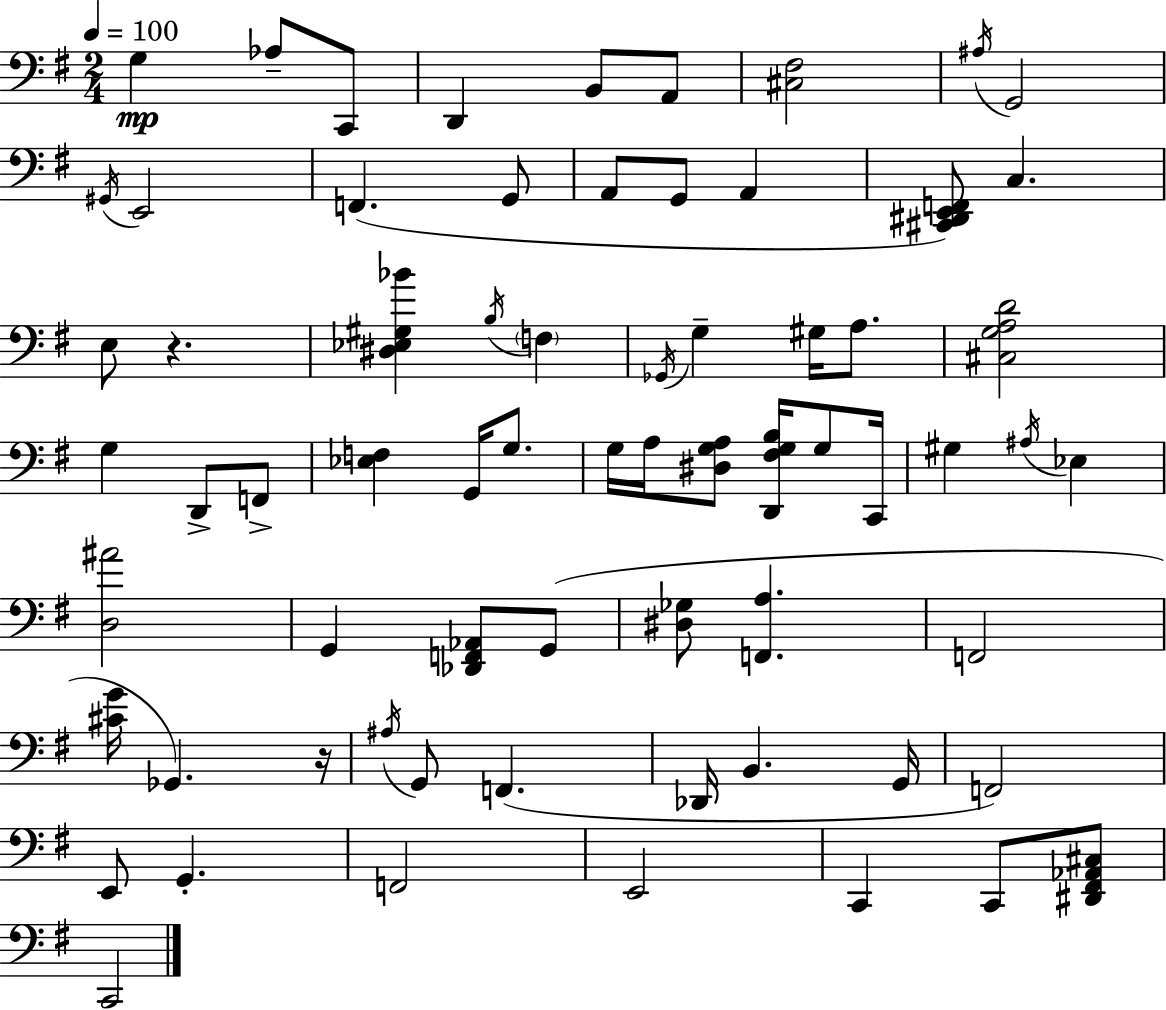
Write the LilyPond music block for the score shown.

{
  \clef bass
  \numericTimeSignature
  \time 2/4
  \key g \major
  \tempo 4 = 100
  g4\mp aes8-- c,8 | d,4 b,8 a,8 | <cis fis>2 | \acciaccatura { ais16 } g,2 | \break \acciaccatura { gis,16 } e,2 | f,4.( g,8 | a,8 g,8 a,4 | <cis, dis, e, f,>8) c4. | \break e8 r4. | <dis ees gis bes'>4 \acciaccatura { b16 } \parenthesize f4 | \acciaccatura { ges,16 } g4-- gis16 a8. | <cis g a d'>2 | \break g4 d,8-> f,8-> | <ees f>4 g,16 g8. | g16 a16 <dis g a>8 <d, fis g b>16 g8 c,16 | gis4 \acciaccatura { ais16 } ees4 | \break <d ais'>2 | g,4 <des, f, aes,>8 g,8( | <dis ges>8 <f, a>4. | f,2 | \break <cis' g'>16 ges,4.) r16 | \acciaccatura { ais16 } g,8 f,4.( | des,16 b,4. g,16 | f,2) | \break e,8 g,4.-. | f,2 | e,2 | c,4 c,8 <dis, fis, aes, cis>8 | \break c,2 | \bar "|."
}